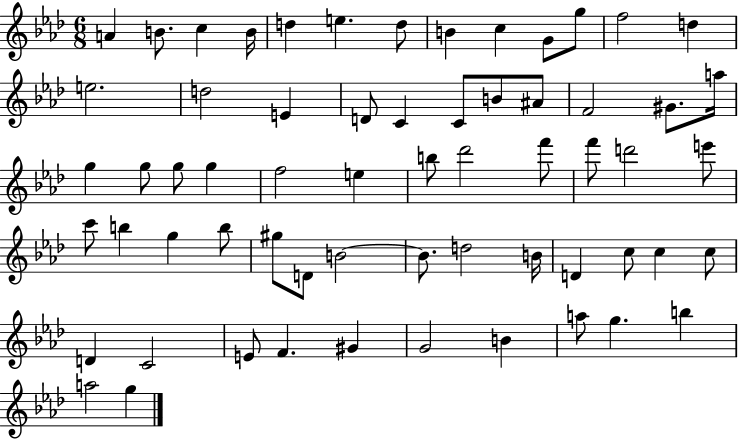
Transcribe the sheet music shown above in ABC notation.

X:1
T:
M:6/8
L:1/8
K:Ab
=A2 =B3/2 c2 =B/2 | =d2 =e3 =d | =B2 c2 G g | f4 =d2 |
=e6 | =d4 =E2 | =D C2 C =B ^A | F4 ^G3/2 =a/2 |
g2 g g g2 | f4 =e2 | =b d'4 f' | f' =d'4 =e' |
c' =b2 g2 =b | ^g =D =B4- | =B3/2 =d4 =B/2 | =D2 c c2 c |
=D2 C4 | =E F3 ^G2 | G4 =B2 | =a g3 =b2 |
=a4 g2 |]